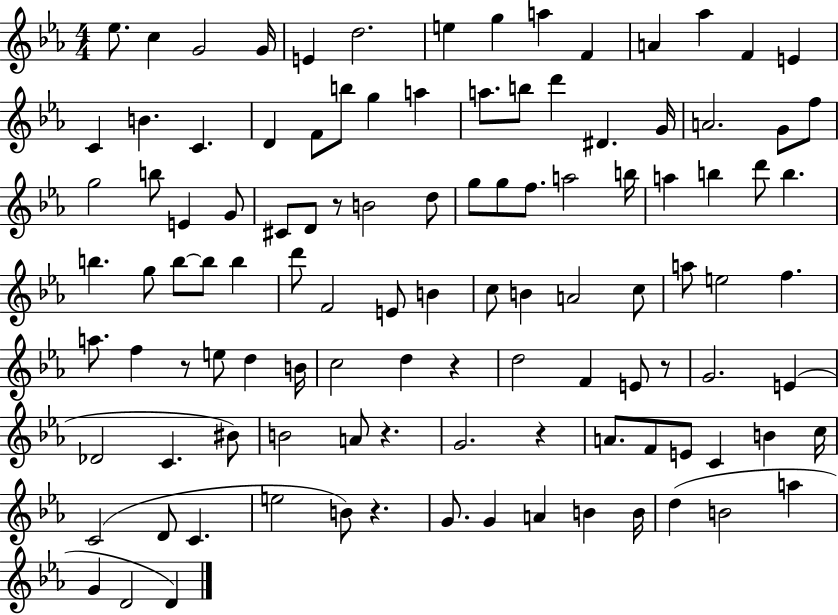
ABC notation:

X:1
T:
M:4/4
L:1/8
K:Eb
e3/2 c2 G4 G/2 | =E2 d6 | =e2 g2 =a2 F2 | =A2 _a2 F2 =E2 |
C2 =B3 C3 | D2 F =b g2 =a2 | =a3/2 =b d'2 ^D3 G/2 | =A6 G f |
g4 =b =E2 G | ^C D z =B4 d | g g f3/2 =a4 =b/2 | =a2 =b2 d' =b3 |
=b3 g =b- =b =b2 | d' F4 =E =B2 | c =B2 =A4 c | =a =e4 f3 |
=a3/2 f2 z =e d2 =B/2 | c4 d2 z2 | d4 F2 =E z | G6 (=E2 |
_D4 C3 ^B) | =B4 =A z3 | G6 z2 | =A3/2 F =E C2 =B2 c/2 |
(C4 D C3 | =e4 =B) z3 | G3/2 G2 =A2 =B2 =B/2 | (d2 =B4 =a2 |
G2 D4 D2) |]